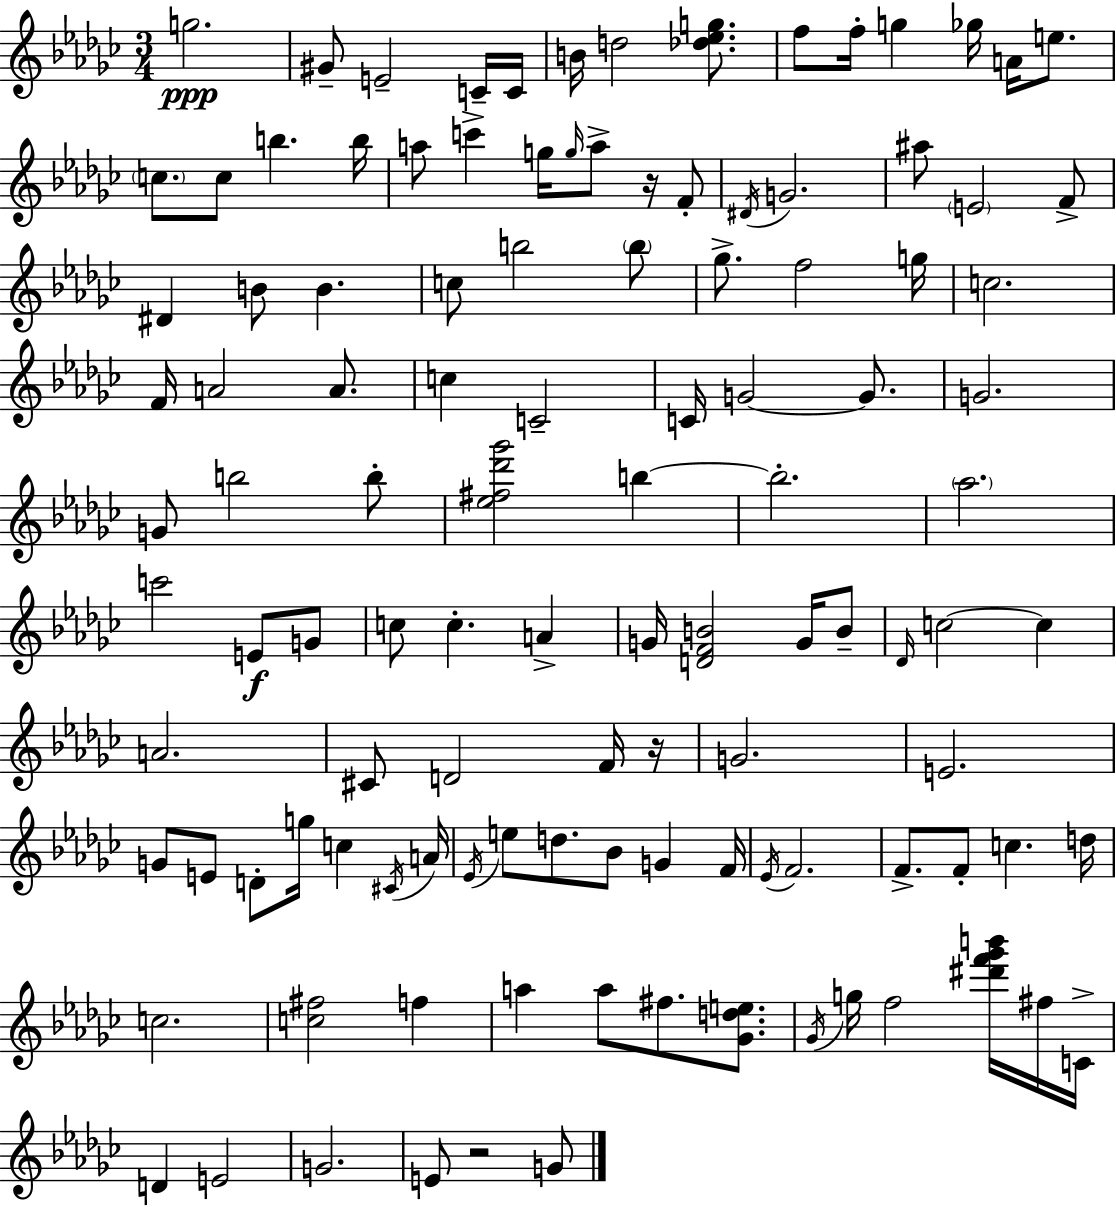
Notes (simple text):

G5/h. G#4/e E4/h C4/s C4/s B4/s D5/h [Db5,Eb5,G5]/e. F5/e F5/s G5/q Gb5/s A4/s E5/e. C5/e. C5/e B5/q. B5/s A5/e C6/q G5/s {G5/s} A5/e R/s F4/e {D#4/s} G4/h. A#5/e E4/h F4/e D#4/q B4/e B4/q. C5/e B5/h B5/e Gb5/e. F5/h G5/s C5/h. F4/s A4/h A4/e. C5/q C4/h C4/s G4/h G4/e. G4/h. G4/e B5/h B5/e [Eb5,F#5,Db6,Gb6]/h B5/q B5/h. Ab5/h. C6/h E4/e G4/e C5/e C5/q. A4/q G4/s [D4,F4,B4]/h G4/s B4/e {Db4/s} C5/h C5/q A4/h. C#4/e D4/h F4/s R/s G4/h. E4/h. G4/e E4/e D4/e G5/s C5/q {C#4/s} A4/s {Eb4/s} E5/e D5/e. Bb4/e G4/q F4/s {Eb4/s} F4/h. F4/e. F4/e C5/q. D5/s C5/h. [C5,F#5]/h F5/q A5/q A5/e F#5/e. [Gb4,D5,E5]/e. {Gb4/s} G5/s F5/h [D#6,F6,Gb6,B6]/s F#5/s C4/s D4/q E4/h G4/h. E4/e R/h G4/e